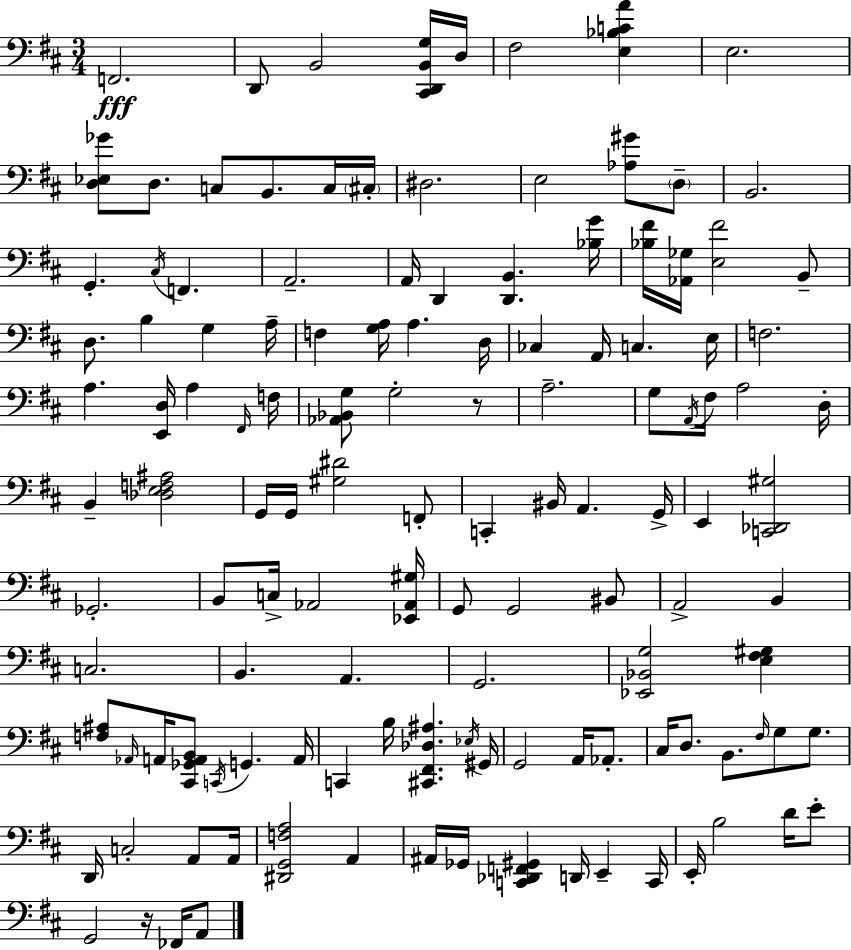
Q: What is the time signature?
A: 3/4